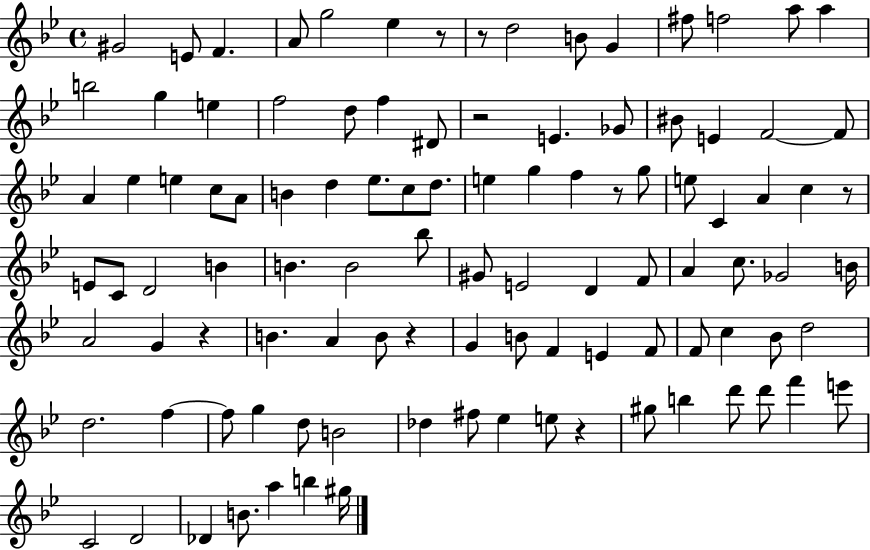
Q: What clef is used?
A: treble